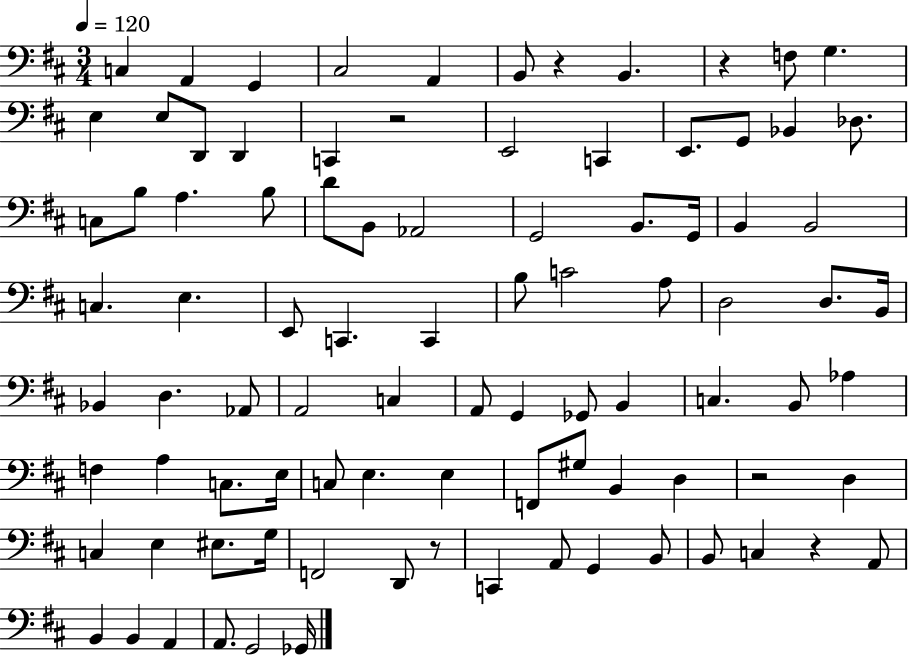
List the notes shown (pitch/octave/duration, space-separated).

C3/q A2/q G2/q C#3/h A2/q B2/e R/q B2/q. R/q F3/e G3/q. E3/q E3/e D2/e D2/q C2/q R/h E2/h C2/q E2/e. G2/e Bb2/q Db3/e. C3/e B3/e A3/q. B3/e D4/e B2/e Ab2/h G2/h B2/e. G2/s B2/q B2/h C3/q. E3/q. E2/e C2/q. C2/q B3/e C4/h A3/e D3/h D3/e. B2/s Bb2/q D3/q. Ab2/e A2/h C3/q A2/e G2/q Gb2/e B2/q C3/q. B2/e Ab3/q F3/q A3/q C3/e. E3/s C3/e E3/q. E3/q F2/e G#3/e B2/q D3/q R/h D3/q C3/q E3/q E#3/e. G3/s F2/h D2/e R/e C2/q A2/e G2/q B2/e B2/e C3/q R/q A2/e B2/q B2/q A2/q A2/e. G2/h Gb2/s